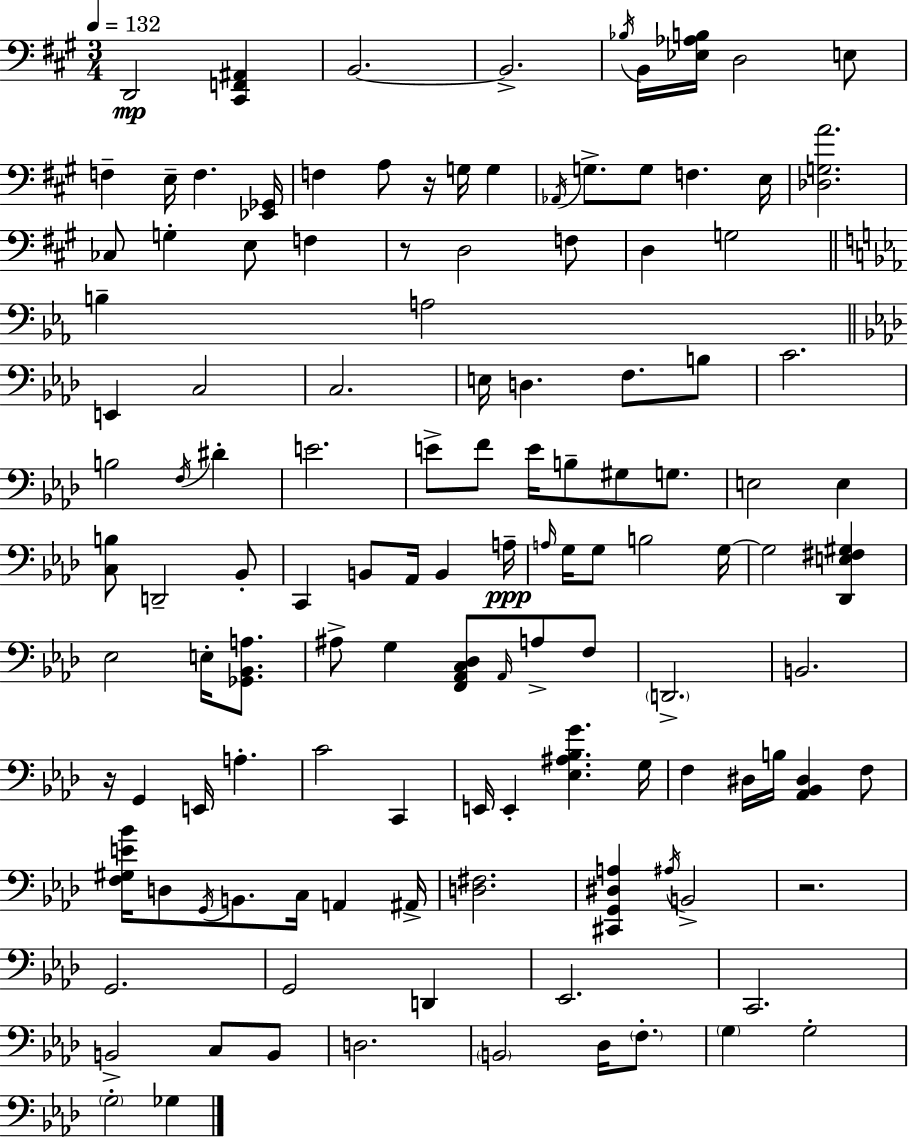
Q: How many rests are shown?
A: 4